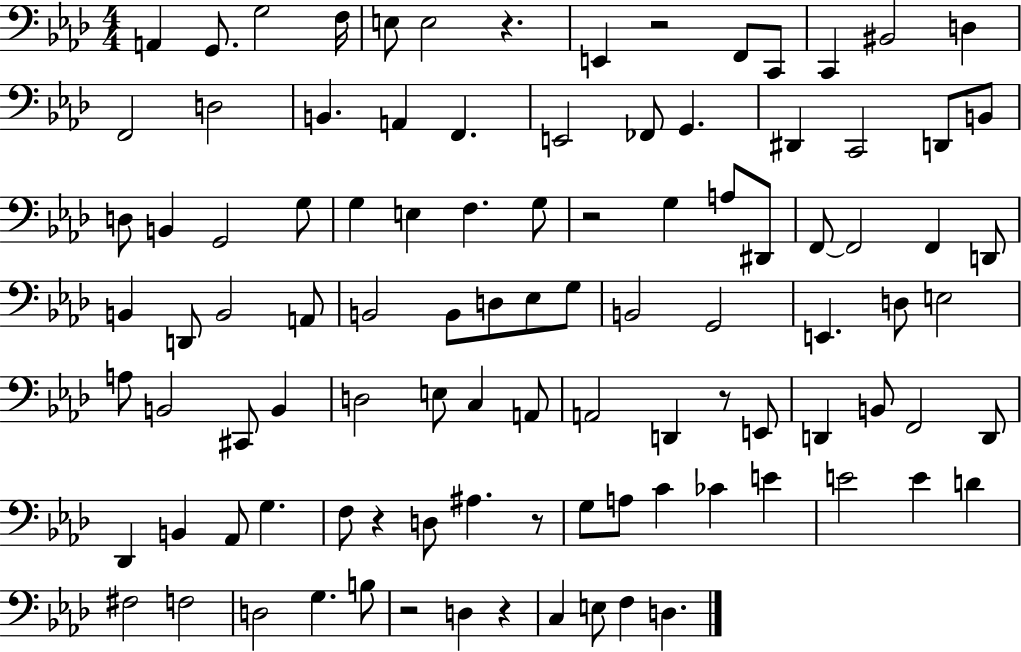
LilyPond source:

{
  \clef bass
  \numericTimeSignature
  \time 4/4
  \key aes \major
  a,4 g,8. g2 f16 | e8 e2 r4. | e,4 r2 f,8 c,8 | c,4 bis,2 d4 | \break f,2 d2 | b,4. a,4 f,4. | e,2 fes,8 g,4. | dis,4 c,2 d,8 b,8 | \break d8 b,4 g,2 g8 | g4 e4 f4. g8 | r2 g4 a8 dis,8 | f,8~ f,2 f,4 d,8 | \break b,4 d,8 b,2 a,8 | b,2 b,8 d8 ees8 g8 | b,2 g,2 | e,4. d8 e2 | \break a8 b,2 cis,8 b,4 | d2 e8 c4 a,8 | a,2 d,4 r8 e,8 | d,4 b,8 f,2 d,8 | \break des,4 b,4 aes,8 g4. | f8 r4 d8 ais4. r8 | g8 a8 c'4 ces'4 e'4 | e'2 e'4 d'4 | \break fis2 f2 | d2 g4. b8 | r2 d4 r4 | c4 e8 f4 d4. | \break \bar "|."
}